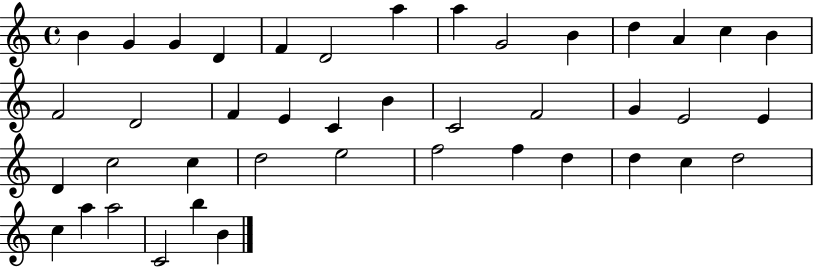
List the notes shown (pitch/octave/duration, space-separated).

B4/q G4/q G4/q D4/q F4/q D4/h A5/q A5/q G4/h B4/q D5/q A4/q C5/q B4/q F4/h D4/h F4/q E4/q C4/q B4/q C4/h F4/h G4/q E4/h E4/q D4/q C5/h C5/q D5/h E5/h F5/h F5/q D5/q D5/q C5/q D5/h C5/q A5/q A5/h C4/h B5/q B4/q